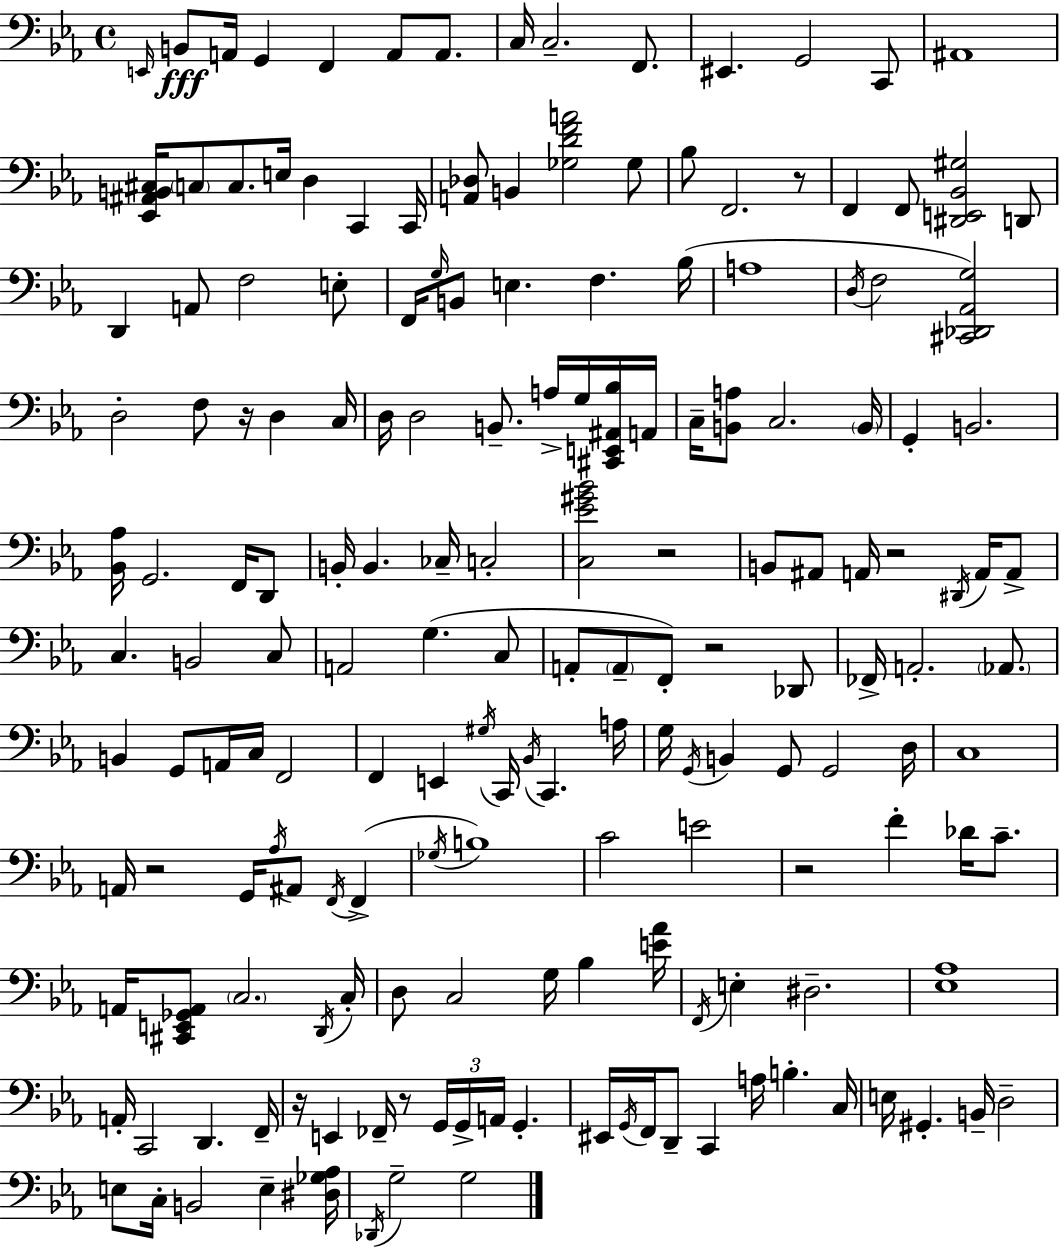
{
  \clef bass
  \time 4/4
  \defaultTimeSignature
  \key ees \major
  \grace { e,16 }\fff b,8 a,16 g,4 f,4 a,8 a,8. | c16 c2.-- f,8. | eis,4. g,2 c,8 | ais,1 | \break <ees, ais, b, cis>16 \parenthesize c8 c8. e16 d4 c,4 c,16 | <a, des>8 b,4 <ges d' f' a'>2 ges8 | bes8 f,2. r8 | f,4 f,8 <dis, e, bes, gis>2 d,8 | \break d,4 a,8 f2 e8-. | f,16 \grace { g16 } b,8 e4. f4. bes16( | a1 | \acciaccatura { d16 } f2 <cis, des, aes, g>2) | \break d2-. f8 r16 d4 c16 | d16 d2 b,8.-- a16-> g16 <cis, e, ais, bes>16 a,16 | c16-- <b, a>8 c2. \parenthesize b,16 | g,4-. b,2. | \break <bes, aes>16 g,2. f,16 d,8 | b,16-. b,4. ces16-- c2-. | <c ees' gis' bes'>2 r2 | b,8 ais,8 a,16 r2 \acciaccatura { dis,16 } a,16 a,8-> | \break c4. b,2 c8 | a,2 g4.( c8 | a,8-. \parenthesize a,8-- f,8-.) r2 des,8 | fes,16-> a,2.-. \parenthesize aes,8. | \break b,4 g,8 a,16 c16 f,2 | f,4 e,4 \acciaccatura { gis16 } c,16 \acciaccatura { bes,16 } c,4. a16 | g16 \acciaccatura { g,16 } b,4 g,8 g,2 d16 | c1 | \break a,16 r2 g,16 \acciaccatura { aes16 } ais,8 \acciaccatura { f,16 }( f,4-> | \acciaccatura { ges16 } b1) | c'2 e'2 | r2 f'4-. des'16 c'8.-- | \break a,16 <cis, e, ges, a,>8 \parenthesize c2. \acciaccatura { d,16 } c16-. | d8 c2 g16 bes4 <e' aes'>16 | \acciaccatura { f,16 } e4-. dis2.-- | <ees aes>1 | \break a,16-. c,2 d,4. f,16-- | r16 e,4 fes,16-- r8 \tuplet 3/2 { g,16 g,16-> a,16 } g,4.-. | eis,16 \acciaccatura { g,16 } f,16 d,8-- c,4 a16 b4.-. c16 | e16 gis,4.-. b,16-- d2-- | \break e8 c16-. b,2 e4-- <dis ges aes>16 | \acciaccatura { des,16 } g2-- g2 | \bar "|."
}